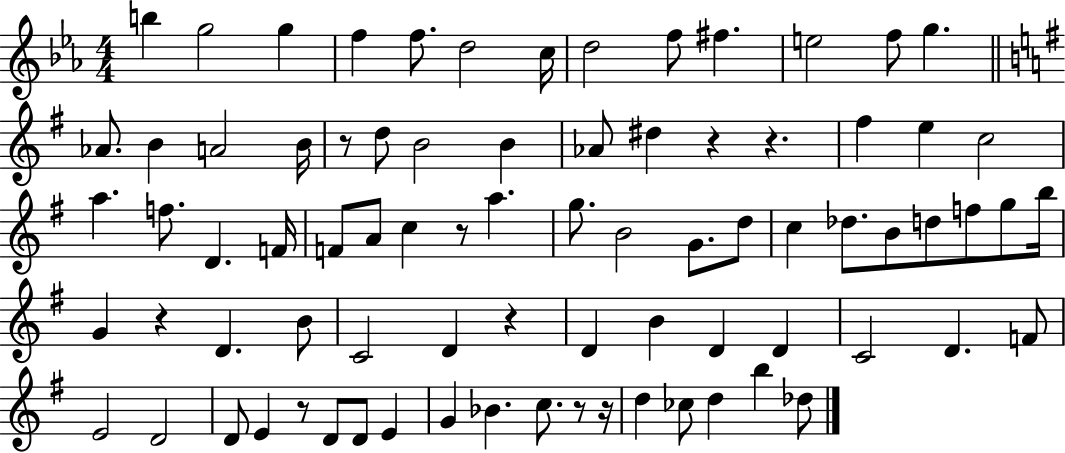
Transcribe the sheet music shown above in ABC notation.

X:1
T:
M:4/4
L:1/8
K:Eb
=b2 g4 g2 | f2 f3/2 d4 c/2 | d4 f ^f3 | =e4 f g3 ||
K:G
_A3/2 B2 =A4 B/2 | z d B4 B2 | _A ^d2 z2 z3 | f2 e2 c4 |
a3 =f3/2 D3 =F/2 | =F A c2 z a3 | g3/2 B4 G3/2 d | c2 _d3/2 B =d =f g b/2 |
G2 z2 D3 B | C4 D2 z2 | D2 B2 D2 D2 | C4 D3 =F |
E4 D4 | D E2 z D D E2 | G2 _B3 c3/2 z z/2 | d2 _c d2 b2 _d |]